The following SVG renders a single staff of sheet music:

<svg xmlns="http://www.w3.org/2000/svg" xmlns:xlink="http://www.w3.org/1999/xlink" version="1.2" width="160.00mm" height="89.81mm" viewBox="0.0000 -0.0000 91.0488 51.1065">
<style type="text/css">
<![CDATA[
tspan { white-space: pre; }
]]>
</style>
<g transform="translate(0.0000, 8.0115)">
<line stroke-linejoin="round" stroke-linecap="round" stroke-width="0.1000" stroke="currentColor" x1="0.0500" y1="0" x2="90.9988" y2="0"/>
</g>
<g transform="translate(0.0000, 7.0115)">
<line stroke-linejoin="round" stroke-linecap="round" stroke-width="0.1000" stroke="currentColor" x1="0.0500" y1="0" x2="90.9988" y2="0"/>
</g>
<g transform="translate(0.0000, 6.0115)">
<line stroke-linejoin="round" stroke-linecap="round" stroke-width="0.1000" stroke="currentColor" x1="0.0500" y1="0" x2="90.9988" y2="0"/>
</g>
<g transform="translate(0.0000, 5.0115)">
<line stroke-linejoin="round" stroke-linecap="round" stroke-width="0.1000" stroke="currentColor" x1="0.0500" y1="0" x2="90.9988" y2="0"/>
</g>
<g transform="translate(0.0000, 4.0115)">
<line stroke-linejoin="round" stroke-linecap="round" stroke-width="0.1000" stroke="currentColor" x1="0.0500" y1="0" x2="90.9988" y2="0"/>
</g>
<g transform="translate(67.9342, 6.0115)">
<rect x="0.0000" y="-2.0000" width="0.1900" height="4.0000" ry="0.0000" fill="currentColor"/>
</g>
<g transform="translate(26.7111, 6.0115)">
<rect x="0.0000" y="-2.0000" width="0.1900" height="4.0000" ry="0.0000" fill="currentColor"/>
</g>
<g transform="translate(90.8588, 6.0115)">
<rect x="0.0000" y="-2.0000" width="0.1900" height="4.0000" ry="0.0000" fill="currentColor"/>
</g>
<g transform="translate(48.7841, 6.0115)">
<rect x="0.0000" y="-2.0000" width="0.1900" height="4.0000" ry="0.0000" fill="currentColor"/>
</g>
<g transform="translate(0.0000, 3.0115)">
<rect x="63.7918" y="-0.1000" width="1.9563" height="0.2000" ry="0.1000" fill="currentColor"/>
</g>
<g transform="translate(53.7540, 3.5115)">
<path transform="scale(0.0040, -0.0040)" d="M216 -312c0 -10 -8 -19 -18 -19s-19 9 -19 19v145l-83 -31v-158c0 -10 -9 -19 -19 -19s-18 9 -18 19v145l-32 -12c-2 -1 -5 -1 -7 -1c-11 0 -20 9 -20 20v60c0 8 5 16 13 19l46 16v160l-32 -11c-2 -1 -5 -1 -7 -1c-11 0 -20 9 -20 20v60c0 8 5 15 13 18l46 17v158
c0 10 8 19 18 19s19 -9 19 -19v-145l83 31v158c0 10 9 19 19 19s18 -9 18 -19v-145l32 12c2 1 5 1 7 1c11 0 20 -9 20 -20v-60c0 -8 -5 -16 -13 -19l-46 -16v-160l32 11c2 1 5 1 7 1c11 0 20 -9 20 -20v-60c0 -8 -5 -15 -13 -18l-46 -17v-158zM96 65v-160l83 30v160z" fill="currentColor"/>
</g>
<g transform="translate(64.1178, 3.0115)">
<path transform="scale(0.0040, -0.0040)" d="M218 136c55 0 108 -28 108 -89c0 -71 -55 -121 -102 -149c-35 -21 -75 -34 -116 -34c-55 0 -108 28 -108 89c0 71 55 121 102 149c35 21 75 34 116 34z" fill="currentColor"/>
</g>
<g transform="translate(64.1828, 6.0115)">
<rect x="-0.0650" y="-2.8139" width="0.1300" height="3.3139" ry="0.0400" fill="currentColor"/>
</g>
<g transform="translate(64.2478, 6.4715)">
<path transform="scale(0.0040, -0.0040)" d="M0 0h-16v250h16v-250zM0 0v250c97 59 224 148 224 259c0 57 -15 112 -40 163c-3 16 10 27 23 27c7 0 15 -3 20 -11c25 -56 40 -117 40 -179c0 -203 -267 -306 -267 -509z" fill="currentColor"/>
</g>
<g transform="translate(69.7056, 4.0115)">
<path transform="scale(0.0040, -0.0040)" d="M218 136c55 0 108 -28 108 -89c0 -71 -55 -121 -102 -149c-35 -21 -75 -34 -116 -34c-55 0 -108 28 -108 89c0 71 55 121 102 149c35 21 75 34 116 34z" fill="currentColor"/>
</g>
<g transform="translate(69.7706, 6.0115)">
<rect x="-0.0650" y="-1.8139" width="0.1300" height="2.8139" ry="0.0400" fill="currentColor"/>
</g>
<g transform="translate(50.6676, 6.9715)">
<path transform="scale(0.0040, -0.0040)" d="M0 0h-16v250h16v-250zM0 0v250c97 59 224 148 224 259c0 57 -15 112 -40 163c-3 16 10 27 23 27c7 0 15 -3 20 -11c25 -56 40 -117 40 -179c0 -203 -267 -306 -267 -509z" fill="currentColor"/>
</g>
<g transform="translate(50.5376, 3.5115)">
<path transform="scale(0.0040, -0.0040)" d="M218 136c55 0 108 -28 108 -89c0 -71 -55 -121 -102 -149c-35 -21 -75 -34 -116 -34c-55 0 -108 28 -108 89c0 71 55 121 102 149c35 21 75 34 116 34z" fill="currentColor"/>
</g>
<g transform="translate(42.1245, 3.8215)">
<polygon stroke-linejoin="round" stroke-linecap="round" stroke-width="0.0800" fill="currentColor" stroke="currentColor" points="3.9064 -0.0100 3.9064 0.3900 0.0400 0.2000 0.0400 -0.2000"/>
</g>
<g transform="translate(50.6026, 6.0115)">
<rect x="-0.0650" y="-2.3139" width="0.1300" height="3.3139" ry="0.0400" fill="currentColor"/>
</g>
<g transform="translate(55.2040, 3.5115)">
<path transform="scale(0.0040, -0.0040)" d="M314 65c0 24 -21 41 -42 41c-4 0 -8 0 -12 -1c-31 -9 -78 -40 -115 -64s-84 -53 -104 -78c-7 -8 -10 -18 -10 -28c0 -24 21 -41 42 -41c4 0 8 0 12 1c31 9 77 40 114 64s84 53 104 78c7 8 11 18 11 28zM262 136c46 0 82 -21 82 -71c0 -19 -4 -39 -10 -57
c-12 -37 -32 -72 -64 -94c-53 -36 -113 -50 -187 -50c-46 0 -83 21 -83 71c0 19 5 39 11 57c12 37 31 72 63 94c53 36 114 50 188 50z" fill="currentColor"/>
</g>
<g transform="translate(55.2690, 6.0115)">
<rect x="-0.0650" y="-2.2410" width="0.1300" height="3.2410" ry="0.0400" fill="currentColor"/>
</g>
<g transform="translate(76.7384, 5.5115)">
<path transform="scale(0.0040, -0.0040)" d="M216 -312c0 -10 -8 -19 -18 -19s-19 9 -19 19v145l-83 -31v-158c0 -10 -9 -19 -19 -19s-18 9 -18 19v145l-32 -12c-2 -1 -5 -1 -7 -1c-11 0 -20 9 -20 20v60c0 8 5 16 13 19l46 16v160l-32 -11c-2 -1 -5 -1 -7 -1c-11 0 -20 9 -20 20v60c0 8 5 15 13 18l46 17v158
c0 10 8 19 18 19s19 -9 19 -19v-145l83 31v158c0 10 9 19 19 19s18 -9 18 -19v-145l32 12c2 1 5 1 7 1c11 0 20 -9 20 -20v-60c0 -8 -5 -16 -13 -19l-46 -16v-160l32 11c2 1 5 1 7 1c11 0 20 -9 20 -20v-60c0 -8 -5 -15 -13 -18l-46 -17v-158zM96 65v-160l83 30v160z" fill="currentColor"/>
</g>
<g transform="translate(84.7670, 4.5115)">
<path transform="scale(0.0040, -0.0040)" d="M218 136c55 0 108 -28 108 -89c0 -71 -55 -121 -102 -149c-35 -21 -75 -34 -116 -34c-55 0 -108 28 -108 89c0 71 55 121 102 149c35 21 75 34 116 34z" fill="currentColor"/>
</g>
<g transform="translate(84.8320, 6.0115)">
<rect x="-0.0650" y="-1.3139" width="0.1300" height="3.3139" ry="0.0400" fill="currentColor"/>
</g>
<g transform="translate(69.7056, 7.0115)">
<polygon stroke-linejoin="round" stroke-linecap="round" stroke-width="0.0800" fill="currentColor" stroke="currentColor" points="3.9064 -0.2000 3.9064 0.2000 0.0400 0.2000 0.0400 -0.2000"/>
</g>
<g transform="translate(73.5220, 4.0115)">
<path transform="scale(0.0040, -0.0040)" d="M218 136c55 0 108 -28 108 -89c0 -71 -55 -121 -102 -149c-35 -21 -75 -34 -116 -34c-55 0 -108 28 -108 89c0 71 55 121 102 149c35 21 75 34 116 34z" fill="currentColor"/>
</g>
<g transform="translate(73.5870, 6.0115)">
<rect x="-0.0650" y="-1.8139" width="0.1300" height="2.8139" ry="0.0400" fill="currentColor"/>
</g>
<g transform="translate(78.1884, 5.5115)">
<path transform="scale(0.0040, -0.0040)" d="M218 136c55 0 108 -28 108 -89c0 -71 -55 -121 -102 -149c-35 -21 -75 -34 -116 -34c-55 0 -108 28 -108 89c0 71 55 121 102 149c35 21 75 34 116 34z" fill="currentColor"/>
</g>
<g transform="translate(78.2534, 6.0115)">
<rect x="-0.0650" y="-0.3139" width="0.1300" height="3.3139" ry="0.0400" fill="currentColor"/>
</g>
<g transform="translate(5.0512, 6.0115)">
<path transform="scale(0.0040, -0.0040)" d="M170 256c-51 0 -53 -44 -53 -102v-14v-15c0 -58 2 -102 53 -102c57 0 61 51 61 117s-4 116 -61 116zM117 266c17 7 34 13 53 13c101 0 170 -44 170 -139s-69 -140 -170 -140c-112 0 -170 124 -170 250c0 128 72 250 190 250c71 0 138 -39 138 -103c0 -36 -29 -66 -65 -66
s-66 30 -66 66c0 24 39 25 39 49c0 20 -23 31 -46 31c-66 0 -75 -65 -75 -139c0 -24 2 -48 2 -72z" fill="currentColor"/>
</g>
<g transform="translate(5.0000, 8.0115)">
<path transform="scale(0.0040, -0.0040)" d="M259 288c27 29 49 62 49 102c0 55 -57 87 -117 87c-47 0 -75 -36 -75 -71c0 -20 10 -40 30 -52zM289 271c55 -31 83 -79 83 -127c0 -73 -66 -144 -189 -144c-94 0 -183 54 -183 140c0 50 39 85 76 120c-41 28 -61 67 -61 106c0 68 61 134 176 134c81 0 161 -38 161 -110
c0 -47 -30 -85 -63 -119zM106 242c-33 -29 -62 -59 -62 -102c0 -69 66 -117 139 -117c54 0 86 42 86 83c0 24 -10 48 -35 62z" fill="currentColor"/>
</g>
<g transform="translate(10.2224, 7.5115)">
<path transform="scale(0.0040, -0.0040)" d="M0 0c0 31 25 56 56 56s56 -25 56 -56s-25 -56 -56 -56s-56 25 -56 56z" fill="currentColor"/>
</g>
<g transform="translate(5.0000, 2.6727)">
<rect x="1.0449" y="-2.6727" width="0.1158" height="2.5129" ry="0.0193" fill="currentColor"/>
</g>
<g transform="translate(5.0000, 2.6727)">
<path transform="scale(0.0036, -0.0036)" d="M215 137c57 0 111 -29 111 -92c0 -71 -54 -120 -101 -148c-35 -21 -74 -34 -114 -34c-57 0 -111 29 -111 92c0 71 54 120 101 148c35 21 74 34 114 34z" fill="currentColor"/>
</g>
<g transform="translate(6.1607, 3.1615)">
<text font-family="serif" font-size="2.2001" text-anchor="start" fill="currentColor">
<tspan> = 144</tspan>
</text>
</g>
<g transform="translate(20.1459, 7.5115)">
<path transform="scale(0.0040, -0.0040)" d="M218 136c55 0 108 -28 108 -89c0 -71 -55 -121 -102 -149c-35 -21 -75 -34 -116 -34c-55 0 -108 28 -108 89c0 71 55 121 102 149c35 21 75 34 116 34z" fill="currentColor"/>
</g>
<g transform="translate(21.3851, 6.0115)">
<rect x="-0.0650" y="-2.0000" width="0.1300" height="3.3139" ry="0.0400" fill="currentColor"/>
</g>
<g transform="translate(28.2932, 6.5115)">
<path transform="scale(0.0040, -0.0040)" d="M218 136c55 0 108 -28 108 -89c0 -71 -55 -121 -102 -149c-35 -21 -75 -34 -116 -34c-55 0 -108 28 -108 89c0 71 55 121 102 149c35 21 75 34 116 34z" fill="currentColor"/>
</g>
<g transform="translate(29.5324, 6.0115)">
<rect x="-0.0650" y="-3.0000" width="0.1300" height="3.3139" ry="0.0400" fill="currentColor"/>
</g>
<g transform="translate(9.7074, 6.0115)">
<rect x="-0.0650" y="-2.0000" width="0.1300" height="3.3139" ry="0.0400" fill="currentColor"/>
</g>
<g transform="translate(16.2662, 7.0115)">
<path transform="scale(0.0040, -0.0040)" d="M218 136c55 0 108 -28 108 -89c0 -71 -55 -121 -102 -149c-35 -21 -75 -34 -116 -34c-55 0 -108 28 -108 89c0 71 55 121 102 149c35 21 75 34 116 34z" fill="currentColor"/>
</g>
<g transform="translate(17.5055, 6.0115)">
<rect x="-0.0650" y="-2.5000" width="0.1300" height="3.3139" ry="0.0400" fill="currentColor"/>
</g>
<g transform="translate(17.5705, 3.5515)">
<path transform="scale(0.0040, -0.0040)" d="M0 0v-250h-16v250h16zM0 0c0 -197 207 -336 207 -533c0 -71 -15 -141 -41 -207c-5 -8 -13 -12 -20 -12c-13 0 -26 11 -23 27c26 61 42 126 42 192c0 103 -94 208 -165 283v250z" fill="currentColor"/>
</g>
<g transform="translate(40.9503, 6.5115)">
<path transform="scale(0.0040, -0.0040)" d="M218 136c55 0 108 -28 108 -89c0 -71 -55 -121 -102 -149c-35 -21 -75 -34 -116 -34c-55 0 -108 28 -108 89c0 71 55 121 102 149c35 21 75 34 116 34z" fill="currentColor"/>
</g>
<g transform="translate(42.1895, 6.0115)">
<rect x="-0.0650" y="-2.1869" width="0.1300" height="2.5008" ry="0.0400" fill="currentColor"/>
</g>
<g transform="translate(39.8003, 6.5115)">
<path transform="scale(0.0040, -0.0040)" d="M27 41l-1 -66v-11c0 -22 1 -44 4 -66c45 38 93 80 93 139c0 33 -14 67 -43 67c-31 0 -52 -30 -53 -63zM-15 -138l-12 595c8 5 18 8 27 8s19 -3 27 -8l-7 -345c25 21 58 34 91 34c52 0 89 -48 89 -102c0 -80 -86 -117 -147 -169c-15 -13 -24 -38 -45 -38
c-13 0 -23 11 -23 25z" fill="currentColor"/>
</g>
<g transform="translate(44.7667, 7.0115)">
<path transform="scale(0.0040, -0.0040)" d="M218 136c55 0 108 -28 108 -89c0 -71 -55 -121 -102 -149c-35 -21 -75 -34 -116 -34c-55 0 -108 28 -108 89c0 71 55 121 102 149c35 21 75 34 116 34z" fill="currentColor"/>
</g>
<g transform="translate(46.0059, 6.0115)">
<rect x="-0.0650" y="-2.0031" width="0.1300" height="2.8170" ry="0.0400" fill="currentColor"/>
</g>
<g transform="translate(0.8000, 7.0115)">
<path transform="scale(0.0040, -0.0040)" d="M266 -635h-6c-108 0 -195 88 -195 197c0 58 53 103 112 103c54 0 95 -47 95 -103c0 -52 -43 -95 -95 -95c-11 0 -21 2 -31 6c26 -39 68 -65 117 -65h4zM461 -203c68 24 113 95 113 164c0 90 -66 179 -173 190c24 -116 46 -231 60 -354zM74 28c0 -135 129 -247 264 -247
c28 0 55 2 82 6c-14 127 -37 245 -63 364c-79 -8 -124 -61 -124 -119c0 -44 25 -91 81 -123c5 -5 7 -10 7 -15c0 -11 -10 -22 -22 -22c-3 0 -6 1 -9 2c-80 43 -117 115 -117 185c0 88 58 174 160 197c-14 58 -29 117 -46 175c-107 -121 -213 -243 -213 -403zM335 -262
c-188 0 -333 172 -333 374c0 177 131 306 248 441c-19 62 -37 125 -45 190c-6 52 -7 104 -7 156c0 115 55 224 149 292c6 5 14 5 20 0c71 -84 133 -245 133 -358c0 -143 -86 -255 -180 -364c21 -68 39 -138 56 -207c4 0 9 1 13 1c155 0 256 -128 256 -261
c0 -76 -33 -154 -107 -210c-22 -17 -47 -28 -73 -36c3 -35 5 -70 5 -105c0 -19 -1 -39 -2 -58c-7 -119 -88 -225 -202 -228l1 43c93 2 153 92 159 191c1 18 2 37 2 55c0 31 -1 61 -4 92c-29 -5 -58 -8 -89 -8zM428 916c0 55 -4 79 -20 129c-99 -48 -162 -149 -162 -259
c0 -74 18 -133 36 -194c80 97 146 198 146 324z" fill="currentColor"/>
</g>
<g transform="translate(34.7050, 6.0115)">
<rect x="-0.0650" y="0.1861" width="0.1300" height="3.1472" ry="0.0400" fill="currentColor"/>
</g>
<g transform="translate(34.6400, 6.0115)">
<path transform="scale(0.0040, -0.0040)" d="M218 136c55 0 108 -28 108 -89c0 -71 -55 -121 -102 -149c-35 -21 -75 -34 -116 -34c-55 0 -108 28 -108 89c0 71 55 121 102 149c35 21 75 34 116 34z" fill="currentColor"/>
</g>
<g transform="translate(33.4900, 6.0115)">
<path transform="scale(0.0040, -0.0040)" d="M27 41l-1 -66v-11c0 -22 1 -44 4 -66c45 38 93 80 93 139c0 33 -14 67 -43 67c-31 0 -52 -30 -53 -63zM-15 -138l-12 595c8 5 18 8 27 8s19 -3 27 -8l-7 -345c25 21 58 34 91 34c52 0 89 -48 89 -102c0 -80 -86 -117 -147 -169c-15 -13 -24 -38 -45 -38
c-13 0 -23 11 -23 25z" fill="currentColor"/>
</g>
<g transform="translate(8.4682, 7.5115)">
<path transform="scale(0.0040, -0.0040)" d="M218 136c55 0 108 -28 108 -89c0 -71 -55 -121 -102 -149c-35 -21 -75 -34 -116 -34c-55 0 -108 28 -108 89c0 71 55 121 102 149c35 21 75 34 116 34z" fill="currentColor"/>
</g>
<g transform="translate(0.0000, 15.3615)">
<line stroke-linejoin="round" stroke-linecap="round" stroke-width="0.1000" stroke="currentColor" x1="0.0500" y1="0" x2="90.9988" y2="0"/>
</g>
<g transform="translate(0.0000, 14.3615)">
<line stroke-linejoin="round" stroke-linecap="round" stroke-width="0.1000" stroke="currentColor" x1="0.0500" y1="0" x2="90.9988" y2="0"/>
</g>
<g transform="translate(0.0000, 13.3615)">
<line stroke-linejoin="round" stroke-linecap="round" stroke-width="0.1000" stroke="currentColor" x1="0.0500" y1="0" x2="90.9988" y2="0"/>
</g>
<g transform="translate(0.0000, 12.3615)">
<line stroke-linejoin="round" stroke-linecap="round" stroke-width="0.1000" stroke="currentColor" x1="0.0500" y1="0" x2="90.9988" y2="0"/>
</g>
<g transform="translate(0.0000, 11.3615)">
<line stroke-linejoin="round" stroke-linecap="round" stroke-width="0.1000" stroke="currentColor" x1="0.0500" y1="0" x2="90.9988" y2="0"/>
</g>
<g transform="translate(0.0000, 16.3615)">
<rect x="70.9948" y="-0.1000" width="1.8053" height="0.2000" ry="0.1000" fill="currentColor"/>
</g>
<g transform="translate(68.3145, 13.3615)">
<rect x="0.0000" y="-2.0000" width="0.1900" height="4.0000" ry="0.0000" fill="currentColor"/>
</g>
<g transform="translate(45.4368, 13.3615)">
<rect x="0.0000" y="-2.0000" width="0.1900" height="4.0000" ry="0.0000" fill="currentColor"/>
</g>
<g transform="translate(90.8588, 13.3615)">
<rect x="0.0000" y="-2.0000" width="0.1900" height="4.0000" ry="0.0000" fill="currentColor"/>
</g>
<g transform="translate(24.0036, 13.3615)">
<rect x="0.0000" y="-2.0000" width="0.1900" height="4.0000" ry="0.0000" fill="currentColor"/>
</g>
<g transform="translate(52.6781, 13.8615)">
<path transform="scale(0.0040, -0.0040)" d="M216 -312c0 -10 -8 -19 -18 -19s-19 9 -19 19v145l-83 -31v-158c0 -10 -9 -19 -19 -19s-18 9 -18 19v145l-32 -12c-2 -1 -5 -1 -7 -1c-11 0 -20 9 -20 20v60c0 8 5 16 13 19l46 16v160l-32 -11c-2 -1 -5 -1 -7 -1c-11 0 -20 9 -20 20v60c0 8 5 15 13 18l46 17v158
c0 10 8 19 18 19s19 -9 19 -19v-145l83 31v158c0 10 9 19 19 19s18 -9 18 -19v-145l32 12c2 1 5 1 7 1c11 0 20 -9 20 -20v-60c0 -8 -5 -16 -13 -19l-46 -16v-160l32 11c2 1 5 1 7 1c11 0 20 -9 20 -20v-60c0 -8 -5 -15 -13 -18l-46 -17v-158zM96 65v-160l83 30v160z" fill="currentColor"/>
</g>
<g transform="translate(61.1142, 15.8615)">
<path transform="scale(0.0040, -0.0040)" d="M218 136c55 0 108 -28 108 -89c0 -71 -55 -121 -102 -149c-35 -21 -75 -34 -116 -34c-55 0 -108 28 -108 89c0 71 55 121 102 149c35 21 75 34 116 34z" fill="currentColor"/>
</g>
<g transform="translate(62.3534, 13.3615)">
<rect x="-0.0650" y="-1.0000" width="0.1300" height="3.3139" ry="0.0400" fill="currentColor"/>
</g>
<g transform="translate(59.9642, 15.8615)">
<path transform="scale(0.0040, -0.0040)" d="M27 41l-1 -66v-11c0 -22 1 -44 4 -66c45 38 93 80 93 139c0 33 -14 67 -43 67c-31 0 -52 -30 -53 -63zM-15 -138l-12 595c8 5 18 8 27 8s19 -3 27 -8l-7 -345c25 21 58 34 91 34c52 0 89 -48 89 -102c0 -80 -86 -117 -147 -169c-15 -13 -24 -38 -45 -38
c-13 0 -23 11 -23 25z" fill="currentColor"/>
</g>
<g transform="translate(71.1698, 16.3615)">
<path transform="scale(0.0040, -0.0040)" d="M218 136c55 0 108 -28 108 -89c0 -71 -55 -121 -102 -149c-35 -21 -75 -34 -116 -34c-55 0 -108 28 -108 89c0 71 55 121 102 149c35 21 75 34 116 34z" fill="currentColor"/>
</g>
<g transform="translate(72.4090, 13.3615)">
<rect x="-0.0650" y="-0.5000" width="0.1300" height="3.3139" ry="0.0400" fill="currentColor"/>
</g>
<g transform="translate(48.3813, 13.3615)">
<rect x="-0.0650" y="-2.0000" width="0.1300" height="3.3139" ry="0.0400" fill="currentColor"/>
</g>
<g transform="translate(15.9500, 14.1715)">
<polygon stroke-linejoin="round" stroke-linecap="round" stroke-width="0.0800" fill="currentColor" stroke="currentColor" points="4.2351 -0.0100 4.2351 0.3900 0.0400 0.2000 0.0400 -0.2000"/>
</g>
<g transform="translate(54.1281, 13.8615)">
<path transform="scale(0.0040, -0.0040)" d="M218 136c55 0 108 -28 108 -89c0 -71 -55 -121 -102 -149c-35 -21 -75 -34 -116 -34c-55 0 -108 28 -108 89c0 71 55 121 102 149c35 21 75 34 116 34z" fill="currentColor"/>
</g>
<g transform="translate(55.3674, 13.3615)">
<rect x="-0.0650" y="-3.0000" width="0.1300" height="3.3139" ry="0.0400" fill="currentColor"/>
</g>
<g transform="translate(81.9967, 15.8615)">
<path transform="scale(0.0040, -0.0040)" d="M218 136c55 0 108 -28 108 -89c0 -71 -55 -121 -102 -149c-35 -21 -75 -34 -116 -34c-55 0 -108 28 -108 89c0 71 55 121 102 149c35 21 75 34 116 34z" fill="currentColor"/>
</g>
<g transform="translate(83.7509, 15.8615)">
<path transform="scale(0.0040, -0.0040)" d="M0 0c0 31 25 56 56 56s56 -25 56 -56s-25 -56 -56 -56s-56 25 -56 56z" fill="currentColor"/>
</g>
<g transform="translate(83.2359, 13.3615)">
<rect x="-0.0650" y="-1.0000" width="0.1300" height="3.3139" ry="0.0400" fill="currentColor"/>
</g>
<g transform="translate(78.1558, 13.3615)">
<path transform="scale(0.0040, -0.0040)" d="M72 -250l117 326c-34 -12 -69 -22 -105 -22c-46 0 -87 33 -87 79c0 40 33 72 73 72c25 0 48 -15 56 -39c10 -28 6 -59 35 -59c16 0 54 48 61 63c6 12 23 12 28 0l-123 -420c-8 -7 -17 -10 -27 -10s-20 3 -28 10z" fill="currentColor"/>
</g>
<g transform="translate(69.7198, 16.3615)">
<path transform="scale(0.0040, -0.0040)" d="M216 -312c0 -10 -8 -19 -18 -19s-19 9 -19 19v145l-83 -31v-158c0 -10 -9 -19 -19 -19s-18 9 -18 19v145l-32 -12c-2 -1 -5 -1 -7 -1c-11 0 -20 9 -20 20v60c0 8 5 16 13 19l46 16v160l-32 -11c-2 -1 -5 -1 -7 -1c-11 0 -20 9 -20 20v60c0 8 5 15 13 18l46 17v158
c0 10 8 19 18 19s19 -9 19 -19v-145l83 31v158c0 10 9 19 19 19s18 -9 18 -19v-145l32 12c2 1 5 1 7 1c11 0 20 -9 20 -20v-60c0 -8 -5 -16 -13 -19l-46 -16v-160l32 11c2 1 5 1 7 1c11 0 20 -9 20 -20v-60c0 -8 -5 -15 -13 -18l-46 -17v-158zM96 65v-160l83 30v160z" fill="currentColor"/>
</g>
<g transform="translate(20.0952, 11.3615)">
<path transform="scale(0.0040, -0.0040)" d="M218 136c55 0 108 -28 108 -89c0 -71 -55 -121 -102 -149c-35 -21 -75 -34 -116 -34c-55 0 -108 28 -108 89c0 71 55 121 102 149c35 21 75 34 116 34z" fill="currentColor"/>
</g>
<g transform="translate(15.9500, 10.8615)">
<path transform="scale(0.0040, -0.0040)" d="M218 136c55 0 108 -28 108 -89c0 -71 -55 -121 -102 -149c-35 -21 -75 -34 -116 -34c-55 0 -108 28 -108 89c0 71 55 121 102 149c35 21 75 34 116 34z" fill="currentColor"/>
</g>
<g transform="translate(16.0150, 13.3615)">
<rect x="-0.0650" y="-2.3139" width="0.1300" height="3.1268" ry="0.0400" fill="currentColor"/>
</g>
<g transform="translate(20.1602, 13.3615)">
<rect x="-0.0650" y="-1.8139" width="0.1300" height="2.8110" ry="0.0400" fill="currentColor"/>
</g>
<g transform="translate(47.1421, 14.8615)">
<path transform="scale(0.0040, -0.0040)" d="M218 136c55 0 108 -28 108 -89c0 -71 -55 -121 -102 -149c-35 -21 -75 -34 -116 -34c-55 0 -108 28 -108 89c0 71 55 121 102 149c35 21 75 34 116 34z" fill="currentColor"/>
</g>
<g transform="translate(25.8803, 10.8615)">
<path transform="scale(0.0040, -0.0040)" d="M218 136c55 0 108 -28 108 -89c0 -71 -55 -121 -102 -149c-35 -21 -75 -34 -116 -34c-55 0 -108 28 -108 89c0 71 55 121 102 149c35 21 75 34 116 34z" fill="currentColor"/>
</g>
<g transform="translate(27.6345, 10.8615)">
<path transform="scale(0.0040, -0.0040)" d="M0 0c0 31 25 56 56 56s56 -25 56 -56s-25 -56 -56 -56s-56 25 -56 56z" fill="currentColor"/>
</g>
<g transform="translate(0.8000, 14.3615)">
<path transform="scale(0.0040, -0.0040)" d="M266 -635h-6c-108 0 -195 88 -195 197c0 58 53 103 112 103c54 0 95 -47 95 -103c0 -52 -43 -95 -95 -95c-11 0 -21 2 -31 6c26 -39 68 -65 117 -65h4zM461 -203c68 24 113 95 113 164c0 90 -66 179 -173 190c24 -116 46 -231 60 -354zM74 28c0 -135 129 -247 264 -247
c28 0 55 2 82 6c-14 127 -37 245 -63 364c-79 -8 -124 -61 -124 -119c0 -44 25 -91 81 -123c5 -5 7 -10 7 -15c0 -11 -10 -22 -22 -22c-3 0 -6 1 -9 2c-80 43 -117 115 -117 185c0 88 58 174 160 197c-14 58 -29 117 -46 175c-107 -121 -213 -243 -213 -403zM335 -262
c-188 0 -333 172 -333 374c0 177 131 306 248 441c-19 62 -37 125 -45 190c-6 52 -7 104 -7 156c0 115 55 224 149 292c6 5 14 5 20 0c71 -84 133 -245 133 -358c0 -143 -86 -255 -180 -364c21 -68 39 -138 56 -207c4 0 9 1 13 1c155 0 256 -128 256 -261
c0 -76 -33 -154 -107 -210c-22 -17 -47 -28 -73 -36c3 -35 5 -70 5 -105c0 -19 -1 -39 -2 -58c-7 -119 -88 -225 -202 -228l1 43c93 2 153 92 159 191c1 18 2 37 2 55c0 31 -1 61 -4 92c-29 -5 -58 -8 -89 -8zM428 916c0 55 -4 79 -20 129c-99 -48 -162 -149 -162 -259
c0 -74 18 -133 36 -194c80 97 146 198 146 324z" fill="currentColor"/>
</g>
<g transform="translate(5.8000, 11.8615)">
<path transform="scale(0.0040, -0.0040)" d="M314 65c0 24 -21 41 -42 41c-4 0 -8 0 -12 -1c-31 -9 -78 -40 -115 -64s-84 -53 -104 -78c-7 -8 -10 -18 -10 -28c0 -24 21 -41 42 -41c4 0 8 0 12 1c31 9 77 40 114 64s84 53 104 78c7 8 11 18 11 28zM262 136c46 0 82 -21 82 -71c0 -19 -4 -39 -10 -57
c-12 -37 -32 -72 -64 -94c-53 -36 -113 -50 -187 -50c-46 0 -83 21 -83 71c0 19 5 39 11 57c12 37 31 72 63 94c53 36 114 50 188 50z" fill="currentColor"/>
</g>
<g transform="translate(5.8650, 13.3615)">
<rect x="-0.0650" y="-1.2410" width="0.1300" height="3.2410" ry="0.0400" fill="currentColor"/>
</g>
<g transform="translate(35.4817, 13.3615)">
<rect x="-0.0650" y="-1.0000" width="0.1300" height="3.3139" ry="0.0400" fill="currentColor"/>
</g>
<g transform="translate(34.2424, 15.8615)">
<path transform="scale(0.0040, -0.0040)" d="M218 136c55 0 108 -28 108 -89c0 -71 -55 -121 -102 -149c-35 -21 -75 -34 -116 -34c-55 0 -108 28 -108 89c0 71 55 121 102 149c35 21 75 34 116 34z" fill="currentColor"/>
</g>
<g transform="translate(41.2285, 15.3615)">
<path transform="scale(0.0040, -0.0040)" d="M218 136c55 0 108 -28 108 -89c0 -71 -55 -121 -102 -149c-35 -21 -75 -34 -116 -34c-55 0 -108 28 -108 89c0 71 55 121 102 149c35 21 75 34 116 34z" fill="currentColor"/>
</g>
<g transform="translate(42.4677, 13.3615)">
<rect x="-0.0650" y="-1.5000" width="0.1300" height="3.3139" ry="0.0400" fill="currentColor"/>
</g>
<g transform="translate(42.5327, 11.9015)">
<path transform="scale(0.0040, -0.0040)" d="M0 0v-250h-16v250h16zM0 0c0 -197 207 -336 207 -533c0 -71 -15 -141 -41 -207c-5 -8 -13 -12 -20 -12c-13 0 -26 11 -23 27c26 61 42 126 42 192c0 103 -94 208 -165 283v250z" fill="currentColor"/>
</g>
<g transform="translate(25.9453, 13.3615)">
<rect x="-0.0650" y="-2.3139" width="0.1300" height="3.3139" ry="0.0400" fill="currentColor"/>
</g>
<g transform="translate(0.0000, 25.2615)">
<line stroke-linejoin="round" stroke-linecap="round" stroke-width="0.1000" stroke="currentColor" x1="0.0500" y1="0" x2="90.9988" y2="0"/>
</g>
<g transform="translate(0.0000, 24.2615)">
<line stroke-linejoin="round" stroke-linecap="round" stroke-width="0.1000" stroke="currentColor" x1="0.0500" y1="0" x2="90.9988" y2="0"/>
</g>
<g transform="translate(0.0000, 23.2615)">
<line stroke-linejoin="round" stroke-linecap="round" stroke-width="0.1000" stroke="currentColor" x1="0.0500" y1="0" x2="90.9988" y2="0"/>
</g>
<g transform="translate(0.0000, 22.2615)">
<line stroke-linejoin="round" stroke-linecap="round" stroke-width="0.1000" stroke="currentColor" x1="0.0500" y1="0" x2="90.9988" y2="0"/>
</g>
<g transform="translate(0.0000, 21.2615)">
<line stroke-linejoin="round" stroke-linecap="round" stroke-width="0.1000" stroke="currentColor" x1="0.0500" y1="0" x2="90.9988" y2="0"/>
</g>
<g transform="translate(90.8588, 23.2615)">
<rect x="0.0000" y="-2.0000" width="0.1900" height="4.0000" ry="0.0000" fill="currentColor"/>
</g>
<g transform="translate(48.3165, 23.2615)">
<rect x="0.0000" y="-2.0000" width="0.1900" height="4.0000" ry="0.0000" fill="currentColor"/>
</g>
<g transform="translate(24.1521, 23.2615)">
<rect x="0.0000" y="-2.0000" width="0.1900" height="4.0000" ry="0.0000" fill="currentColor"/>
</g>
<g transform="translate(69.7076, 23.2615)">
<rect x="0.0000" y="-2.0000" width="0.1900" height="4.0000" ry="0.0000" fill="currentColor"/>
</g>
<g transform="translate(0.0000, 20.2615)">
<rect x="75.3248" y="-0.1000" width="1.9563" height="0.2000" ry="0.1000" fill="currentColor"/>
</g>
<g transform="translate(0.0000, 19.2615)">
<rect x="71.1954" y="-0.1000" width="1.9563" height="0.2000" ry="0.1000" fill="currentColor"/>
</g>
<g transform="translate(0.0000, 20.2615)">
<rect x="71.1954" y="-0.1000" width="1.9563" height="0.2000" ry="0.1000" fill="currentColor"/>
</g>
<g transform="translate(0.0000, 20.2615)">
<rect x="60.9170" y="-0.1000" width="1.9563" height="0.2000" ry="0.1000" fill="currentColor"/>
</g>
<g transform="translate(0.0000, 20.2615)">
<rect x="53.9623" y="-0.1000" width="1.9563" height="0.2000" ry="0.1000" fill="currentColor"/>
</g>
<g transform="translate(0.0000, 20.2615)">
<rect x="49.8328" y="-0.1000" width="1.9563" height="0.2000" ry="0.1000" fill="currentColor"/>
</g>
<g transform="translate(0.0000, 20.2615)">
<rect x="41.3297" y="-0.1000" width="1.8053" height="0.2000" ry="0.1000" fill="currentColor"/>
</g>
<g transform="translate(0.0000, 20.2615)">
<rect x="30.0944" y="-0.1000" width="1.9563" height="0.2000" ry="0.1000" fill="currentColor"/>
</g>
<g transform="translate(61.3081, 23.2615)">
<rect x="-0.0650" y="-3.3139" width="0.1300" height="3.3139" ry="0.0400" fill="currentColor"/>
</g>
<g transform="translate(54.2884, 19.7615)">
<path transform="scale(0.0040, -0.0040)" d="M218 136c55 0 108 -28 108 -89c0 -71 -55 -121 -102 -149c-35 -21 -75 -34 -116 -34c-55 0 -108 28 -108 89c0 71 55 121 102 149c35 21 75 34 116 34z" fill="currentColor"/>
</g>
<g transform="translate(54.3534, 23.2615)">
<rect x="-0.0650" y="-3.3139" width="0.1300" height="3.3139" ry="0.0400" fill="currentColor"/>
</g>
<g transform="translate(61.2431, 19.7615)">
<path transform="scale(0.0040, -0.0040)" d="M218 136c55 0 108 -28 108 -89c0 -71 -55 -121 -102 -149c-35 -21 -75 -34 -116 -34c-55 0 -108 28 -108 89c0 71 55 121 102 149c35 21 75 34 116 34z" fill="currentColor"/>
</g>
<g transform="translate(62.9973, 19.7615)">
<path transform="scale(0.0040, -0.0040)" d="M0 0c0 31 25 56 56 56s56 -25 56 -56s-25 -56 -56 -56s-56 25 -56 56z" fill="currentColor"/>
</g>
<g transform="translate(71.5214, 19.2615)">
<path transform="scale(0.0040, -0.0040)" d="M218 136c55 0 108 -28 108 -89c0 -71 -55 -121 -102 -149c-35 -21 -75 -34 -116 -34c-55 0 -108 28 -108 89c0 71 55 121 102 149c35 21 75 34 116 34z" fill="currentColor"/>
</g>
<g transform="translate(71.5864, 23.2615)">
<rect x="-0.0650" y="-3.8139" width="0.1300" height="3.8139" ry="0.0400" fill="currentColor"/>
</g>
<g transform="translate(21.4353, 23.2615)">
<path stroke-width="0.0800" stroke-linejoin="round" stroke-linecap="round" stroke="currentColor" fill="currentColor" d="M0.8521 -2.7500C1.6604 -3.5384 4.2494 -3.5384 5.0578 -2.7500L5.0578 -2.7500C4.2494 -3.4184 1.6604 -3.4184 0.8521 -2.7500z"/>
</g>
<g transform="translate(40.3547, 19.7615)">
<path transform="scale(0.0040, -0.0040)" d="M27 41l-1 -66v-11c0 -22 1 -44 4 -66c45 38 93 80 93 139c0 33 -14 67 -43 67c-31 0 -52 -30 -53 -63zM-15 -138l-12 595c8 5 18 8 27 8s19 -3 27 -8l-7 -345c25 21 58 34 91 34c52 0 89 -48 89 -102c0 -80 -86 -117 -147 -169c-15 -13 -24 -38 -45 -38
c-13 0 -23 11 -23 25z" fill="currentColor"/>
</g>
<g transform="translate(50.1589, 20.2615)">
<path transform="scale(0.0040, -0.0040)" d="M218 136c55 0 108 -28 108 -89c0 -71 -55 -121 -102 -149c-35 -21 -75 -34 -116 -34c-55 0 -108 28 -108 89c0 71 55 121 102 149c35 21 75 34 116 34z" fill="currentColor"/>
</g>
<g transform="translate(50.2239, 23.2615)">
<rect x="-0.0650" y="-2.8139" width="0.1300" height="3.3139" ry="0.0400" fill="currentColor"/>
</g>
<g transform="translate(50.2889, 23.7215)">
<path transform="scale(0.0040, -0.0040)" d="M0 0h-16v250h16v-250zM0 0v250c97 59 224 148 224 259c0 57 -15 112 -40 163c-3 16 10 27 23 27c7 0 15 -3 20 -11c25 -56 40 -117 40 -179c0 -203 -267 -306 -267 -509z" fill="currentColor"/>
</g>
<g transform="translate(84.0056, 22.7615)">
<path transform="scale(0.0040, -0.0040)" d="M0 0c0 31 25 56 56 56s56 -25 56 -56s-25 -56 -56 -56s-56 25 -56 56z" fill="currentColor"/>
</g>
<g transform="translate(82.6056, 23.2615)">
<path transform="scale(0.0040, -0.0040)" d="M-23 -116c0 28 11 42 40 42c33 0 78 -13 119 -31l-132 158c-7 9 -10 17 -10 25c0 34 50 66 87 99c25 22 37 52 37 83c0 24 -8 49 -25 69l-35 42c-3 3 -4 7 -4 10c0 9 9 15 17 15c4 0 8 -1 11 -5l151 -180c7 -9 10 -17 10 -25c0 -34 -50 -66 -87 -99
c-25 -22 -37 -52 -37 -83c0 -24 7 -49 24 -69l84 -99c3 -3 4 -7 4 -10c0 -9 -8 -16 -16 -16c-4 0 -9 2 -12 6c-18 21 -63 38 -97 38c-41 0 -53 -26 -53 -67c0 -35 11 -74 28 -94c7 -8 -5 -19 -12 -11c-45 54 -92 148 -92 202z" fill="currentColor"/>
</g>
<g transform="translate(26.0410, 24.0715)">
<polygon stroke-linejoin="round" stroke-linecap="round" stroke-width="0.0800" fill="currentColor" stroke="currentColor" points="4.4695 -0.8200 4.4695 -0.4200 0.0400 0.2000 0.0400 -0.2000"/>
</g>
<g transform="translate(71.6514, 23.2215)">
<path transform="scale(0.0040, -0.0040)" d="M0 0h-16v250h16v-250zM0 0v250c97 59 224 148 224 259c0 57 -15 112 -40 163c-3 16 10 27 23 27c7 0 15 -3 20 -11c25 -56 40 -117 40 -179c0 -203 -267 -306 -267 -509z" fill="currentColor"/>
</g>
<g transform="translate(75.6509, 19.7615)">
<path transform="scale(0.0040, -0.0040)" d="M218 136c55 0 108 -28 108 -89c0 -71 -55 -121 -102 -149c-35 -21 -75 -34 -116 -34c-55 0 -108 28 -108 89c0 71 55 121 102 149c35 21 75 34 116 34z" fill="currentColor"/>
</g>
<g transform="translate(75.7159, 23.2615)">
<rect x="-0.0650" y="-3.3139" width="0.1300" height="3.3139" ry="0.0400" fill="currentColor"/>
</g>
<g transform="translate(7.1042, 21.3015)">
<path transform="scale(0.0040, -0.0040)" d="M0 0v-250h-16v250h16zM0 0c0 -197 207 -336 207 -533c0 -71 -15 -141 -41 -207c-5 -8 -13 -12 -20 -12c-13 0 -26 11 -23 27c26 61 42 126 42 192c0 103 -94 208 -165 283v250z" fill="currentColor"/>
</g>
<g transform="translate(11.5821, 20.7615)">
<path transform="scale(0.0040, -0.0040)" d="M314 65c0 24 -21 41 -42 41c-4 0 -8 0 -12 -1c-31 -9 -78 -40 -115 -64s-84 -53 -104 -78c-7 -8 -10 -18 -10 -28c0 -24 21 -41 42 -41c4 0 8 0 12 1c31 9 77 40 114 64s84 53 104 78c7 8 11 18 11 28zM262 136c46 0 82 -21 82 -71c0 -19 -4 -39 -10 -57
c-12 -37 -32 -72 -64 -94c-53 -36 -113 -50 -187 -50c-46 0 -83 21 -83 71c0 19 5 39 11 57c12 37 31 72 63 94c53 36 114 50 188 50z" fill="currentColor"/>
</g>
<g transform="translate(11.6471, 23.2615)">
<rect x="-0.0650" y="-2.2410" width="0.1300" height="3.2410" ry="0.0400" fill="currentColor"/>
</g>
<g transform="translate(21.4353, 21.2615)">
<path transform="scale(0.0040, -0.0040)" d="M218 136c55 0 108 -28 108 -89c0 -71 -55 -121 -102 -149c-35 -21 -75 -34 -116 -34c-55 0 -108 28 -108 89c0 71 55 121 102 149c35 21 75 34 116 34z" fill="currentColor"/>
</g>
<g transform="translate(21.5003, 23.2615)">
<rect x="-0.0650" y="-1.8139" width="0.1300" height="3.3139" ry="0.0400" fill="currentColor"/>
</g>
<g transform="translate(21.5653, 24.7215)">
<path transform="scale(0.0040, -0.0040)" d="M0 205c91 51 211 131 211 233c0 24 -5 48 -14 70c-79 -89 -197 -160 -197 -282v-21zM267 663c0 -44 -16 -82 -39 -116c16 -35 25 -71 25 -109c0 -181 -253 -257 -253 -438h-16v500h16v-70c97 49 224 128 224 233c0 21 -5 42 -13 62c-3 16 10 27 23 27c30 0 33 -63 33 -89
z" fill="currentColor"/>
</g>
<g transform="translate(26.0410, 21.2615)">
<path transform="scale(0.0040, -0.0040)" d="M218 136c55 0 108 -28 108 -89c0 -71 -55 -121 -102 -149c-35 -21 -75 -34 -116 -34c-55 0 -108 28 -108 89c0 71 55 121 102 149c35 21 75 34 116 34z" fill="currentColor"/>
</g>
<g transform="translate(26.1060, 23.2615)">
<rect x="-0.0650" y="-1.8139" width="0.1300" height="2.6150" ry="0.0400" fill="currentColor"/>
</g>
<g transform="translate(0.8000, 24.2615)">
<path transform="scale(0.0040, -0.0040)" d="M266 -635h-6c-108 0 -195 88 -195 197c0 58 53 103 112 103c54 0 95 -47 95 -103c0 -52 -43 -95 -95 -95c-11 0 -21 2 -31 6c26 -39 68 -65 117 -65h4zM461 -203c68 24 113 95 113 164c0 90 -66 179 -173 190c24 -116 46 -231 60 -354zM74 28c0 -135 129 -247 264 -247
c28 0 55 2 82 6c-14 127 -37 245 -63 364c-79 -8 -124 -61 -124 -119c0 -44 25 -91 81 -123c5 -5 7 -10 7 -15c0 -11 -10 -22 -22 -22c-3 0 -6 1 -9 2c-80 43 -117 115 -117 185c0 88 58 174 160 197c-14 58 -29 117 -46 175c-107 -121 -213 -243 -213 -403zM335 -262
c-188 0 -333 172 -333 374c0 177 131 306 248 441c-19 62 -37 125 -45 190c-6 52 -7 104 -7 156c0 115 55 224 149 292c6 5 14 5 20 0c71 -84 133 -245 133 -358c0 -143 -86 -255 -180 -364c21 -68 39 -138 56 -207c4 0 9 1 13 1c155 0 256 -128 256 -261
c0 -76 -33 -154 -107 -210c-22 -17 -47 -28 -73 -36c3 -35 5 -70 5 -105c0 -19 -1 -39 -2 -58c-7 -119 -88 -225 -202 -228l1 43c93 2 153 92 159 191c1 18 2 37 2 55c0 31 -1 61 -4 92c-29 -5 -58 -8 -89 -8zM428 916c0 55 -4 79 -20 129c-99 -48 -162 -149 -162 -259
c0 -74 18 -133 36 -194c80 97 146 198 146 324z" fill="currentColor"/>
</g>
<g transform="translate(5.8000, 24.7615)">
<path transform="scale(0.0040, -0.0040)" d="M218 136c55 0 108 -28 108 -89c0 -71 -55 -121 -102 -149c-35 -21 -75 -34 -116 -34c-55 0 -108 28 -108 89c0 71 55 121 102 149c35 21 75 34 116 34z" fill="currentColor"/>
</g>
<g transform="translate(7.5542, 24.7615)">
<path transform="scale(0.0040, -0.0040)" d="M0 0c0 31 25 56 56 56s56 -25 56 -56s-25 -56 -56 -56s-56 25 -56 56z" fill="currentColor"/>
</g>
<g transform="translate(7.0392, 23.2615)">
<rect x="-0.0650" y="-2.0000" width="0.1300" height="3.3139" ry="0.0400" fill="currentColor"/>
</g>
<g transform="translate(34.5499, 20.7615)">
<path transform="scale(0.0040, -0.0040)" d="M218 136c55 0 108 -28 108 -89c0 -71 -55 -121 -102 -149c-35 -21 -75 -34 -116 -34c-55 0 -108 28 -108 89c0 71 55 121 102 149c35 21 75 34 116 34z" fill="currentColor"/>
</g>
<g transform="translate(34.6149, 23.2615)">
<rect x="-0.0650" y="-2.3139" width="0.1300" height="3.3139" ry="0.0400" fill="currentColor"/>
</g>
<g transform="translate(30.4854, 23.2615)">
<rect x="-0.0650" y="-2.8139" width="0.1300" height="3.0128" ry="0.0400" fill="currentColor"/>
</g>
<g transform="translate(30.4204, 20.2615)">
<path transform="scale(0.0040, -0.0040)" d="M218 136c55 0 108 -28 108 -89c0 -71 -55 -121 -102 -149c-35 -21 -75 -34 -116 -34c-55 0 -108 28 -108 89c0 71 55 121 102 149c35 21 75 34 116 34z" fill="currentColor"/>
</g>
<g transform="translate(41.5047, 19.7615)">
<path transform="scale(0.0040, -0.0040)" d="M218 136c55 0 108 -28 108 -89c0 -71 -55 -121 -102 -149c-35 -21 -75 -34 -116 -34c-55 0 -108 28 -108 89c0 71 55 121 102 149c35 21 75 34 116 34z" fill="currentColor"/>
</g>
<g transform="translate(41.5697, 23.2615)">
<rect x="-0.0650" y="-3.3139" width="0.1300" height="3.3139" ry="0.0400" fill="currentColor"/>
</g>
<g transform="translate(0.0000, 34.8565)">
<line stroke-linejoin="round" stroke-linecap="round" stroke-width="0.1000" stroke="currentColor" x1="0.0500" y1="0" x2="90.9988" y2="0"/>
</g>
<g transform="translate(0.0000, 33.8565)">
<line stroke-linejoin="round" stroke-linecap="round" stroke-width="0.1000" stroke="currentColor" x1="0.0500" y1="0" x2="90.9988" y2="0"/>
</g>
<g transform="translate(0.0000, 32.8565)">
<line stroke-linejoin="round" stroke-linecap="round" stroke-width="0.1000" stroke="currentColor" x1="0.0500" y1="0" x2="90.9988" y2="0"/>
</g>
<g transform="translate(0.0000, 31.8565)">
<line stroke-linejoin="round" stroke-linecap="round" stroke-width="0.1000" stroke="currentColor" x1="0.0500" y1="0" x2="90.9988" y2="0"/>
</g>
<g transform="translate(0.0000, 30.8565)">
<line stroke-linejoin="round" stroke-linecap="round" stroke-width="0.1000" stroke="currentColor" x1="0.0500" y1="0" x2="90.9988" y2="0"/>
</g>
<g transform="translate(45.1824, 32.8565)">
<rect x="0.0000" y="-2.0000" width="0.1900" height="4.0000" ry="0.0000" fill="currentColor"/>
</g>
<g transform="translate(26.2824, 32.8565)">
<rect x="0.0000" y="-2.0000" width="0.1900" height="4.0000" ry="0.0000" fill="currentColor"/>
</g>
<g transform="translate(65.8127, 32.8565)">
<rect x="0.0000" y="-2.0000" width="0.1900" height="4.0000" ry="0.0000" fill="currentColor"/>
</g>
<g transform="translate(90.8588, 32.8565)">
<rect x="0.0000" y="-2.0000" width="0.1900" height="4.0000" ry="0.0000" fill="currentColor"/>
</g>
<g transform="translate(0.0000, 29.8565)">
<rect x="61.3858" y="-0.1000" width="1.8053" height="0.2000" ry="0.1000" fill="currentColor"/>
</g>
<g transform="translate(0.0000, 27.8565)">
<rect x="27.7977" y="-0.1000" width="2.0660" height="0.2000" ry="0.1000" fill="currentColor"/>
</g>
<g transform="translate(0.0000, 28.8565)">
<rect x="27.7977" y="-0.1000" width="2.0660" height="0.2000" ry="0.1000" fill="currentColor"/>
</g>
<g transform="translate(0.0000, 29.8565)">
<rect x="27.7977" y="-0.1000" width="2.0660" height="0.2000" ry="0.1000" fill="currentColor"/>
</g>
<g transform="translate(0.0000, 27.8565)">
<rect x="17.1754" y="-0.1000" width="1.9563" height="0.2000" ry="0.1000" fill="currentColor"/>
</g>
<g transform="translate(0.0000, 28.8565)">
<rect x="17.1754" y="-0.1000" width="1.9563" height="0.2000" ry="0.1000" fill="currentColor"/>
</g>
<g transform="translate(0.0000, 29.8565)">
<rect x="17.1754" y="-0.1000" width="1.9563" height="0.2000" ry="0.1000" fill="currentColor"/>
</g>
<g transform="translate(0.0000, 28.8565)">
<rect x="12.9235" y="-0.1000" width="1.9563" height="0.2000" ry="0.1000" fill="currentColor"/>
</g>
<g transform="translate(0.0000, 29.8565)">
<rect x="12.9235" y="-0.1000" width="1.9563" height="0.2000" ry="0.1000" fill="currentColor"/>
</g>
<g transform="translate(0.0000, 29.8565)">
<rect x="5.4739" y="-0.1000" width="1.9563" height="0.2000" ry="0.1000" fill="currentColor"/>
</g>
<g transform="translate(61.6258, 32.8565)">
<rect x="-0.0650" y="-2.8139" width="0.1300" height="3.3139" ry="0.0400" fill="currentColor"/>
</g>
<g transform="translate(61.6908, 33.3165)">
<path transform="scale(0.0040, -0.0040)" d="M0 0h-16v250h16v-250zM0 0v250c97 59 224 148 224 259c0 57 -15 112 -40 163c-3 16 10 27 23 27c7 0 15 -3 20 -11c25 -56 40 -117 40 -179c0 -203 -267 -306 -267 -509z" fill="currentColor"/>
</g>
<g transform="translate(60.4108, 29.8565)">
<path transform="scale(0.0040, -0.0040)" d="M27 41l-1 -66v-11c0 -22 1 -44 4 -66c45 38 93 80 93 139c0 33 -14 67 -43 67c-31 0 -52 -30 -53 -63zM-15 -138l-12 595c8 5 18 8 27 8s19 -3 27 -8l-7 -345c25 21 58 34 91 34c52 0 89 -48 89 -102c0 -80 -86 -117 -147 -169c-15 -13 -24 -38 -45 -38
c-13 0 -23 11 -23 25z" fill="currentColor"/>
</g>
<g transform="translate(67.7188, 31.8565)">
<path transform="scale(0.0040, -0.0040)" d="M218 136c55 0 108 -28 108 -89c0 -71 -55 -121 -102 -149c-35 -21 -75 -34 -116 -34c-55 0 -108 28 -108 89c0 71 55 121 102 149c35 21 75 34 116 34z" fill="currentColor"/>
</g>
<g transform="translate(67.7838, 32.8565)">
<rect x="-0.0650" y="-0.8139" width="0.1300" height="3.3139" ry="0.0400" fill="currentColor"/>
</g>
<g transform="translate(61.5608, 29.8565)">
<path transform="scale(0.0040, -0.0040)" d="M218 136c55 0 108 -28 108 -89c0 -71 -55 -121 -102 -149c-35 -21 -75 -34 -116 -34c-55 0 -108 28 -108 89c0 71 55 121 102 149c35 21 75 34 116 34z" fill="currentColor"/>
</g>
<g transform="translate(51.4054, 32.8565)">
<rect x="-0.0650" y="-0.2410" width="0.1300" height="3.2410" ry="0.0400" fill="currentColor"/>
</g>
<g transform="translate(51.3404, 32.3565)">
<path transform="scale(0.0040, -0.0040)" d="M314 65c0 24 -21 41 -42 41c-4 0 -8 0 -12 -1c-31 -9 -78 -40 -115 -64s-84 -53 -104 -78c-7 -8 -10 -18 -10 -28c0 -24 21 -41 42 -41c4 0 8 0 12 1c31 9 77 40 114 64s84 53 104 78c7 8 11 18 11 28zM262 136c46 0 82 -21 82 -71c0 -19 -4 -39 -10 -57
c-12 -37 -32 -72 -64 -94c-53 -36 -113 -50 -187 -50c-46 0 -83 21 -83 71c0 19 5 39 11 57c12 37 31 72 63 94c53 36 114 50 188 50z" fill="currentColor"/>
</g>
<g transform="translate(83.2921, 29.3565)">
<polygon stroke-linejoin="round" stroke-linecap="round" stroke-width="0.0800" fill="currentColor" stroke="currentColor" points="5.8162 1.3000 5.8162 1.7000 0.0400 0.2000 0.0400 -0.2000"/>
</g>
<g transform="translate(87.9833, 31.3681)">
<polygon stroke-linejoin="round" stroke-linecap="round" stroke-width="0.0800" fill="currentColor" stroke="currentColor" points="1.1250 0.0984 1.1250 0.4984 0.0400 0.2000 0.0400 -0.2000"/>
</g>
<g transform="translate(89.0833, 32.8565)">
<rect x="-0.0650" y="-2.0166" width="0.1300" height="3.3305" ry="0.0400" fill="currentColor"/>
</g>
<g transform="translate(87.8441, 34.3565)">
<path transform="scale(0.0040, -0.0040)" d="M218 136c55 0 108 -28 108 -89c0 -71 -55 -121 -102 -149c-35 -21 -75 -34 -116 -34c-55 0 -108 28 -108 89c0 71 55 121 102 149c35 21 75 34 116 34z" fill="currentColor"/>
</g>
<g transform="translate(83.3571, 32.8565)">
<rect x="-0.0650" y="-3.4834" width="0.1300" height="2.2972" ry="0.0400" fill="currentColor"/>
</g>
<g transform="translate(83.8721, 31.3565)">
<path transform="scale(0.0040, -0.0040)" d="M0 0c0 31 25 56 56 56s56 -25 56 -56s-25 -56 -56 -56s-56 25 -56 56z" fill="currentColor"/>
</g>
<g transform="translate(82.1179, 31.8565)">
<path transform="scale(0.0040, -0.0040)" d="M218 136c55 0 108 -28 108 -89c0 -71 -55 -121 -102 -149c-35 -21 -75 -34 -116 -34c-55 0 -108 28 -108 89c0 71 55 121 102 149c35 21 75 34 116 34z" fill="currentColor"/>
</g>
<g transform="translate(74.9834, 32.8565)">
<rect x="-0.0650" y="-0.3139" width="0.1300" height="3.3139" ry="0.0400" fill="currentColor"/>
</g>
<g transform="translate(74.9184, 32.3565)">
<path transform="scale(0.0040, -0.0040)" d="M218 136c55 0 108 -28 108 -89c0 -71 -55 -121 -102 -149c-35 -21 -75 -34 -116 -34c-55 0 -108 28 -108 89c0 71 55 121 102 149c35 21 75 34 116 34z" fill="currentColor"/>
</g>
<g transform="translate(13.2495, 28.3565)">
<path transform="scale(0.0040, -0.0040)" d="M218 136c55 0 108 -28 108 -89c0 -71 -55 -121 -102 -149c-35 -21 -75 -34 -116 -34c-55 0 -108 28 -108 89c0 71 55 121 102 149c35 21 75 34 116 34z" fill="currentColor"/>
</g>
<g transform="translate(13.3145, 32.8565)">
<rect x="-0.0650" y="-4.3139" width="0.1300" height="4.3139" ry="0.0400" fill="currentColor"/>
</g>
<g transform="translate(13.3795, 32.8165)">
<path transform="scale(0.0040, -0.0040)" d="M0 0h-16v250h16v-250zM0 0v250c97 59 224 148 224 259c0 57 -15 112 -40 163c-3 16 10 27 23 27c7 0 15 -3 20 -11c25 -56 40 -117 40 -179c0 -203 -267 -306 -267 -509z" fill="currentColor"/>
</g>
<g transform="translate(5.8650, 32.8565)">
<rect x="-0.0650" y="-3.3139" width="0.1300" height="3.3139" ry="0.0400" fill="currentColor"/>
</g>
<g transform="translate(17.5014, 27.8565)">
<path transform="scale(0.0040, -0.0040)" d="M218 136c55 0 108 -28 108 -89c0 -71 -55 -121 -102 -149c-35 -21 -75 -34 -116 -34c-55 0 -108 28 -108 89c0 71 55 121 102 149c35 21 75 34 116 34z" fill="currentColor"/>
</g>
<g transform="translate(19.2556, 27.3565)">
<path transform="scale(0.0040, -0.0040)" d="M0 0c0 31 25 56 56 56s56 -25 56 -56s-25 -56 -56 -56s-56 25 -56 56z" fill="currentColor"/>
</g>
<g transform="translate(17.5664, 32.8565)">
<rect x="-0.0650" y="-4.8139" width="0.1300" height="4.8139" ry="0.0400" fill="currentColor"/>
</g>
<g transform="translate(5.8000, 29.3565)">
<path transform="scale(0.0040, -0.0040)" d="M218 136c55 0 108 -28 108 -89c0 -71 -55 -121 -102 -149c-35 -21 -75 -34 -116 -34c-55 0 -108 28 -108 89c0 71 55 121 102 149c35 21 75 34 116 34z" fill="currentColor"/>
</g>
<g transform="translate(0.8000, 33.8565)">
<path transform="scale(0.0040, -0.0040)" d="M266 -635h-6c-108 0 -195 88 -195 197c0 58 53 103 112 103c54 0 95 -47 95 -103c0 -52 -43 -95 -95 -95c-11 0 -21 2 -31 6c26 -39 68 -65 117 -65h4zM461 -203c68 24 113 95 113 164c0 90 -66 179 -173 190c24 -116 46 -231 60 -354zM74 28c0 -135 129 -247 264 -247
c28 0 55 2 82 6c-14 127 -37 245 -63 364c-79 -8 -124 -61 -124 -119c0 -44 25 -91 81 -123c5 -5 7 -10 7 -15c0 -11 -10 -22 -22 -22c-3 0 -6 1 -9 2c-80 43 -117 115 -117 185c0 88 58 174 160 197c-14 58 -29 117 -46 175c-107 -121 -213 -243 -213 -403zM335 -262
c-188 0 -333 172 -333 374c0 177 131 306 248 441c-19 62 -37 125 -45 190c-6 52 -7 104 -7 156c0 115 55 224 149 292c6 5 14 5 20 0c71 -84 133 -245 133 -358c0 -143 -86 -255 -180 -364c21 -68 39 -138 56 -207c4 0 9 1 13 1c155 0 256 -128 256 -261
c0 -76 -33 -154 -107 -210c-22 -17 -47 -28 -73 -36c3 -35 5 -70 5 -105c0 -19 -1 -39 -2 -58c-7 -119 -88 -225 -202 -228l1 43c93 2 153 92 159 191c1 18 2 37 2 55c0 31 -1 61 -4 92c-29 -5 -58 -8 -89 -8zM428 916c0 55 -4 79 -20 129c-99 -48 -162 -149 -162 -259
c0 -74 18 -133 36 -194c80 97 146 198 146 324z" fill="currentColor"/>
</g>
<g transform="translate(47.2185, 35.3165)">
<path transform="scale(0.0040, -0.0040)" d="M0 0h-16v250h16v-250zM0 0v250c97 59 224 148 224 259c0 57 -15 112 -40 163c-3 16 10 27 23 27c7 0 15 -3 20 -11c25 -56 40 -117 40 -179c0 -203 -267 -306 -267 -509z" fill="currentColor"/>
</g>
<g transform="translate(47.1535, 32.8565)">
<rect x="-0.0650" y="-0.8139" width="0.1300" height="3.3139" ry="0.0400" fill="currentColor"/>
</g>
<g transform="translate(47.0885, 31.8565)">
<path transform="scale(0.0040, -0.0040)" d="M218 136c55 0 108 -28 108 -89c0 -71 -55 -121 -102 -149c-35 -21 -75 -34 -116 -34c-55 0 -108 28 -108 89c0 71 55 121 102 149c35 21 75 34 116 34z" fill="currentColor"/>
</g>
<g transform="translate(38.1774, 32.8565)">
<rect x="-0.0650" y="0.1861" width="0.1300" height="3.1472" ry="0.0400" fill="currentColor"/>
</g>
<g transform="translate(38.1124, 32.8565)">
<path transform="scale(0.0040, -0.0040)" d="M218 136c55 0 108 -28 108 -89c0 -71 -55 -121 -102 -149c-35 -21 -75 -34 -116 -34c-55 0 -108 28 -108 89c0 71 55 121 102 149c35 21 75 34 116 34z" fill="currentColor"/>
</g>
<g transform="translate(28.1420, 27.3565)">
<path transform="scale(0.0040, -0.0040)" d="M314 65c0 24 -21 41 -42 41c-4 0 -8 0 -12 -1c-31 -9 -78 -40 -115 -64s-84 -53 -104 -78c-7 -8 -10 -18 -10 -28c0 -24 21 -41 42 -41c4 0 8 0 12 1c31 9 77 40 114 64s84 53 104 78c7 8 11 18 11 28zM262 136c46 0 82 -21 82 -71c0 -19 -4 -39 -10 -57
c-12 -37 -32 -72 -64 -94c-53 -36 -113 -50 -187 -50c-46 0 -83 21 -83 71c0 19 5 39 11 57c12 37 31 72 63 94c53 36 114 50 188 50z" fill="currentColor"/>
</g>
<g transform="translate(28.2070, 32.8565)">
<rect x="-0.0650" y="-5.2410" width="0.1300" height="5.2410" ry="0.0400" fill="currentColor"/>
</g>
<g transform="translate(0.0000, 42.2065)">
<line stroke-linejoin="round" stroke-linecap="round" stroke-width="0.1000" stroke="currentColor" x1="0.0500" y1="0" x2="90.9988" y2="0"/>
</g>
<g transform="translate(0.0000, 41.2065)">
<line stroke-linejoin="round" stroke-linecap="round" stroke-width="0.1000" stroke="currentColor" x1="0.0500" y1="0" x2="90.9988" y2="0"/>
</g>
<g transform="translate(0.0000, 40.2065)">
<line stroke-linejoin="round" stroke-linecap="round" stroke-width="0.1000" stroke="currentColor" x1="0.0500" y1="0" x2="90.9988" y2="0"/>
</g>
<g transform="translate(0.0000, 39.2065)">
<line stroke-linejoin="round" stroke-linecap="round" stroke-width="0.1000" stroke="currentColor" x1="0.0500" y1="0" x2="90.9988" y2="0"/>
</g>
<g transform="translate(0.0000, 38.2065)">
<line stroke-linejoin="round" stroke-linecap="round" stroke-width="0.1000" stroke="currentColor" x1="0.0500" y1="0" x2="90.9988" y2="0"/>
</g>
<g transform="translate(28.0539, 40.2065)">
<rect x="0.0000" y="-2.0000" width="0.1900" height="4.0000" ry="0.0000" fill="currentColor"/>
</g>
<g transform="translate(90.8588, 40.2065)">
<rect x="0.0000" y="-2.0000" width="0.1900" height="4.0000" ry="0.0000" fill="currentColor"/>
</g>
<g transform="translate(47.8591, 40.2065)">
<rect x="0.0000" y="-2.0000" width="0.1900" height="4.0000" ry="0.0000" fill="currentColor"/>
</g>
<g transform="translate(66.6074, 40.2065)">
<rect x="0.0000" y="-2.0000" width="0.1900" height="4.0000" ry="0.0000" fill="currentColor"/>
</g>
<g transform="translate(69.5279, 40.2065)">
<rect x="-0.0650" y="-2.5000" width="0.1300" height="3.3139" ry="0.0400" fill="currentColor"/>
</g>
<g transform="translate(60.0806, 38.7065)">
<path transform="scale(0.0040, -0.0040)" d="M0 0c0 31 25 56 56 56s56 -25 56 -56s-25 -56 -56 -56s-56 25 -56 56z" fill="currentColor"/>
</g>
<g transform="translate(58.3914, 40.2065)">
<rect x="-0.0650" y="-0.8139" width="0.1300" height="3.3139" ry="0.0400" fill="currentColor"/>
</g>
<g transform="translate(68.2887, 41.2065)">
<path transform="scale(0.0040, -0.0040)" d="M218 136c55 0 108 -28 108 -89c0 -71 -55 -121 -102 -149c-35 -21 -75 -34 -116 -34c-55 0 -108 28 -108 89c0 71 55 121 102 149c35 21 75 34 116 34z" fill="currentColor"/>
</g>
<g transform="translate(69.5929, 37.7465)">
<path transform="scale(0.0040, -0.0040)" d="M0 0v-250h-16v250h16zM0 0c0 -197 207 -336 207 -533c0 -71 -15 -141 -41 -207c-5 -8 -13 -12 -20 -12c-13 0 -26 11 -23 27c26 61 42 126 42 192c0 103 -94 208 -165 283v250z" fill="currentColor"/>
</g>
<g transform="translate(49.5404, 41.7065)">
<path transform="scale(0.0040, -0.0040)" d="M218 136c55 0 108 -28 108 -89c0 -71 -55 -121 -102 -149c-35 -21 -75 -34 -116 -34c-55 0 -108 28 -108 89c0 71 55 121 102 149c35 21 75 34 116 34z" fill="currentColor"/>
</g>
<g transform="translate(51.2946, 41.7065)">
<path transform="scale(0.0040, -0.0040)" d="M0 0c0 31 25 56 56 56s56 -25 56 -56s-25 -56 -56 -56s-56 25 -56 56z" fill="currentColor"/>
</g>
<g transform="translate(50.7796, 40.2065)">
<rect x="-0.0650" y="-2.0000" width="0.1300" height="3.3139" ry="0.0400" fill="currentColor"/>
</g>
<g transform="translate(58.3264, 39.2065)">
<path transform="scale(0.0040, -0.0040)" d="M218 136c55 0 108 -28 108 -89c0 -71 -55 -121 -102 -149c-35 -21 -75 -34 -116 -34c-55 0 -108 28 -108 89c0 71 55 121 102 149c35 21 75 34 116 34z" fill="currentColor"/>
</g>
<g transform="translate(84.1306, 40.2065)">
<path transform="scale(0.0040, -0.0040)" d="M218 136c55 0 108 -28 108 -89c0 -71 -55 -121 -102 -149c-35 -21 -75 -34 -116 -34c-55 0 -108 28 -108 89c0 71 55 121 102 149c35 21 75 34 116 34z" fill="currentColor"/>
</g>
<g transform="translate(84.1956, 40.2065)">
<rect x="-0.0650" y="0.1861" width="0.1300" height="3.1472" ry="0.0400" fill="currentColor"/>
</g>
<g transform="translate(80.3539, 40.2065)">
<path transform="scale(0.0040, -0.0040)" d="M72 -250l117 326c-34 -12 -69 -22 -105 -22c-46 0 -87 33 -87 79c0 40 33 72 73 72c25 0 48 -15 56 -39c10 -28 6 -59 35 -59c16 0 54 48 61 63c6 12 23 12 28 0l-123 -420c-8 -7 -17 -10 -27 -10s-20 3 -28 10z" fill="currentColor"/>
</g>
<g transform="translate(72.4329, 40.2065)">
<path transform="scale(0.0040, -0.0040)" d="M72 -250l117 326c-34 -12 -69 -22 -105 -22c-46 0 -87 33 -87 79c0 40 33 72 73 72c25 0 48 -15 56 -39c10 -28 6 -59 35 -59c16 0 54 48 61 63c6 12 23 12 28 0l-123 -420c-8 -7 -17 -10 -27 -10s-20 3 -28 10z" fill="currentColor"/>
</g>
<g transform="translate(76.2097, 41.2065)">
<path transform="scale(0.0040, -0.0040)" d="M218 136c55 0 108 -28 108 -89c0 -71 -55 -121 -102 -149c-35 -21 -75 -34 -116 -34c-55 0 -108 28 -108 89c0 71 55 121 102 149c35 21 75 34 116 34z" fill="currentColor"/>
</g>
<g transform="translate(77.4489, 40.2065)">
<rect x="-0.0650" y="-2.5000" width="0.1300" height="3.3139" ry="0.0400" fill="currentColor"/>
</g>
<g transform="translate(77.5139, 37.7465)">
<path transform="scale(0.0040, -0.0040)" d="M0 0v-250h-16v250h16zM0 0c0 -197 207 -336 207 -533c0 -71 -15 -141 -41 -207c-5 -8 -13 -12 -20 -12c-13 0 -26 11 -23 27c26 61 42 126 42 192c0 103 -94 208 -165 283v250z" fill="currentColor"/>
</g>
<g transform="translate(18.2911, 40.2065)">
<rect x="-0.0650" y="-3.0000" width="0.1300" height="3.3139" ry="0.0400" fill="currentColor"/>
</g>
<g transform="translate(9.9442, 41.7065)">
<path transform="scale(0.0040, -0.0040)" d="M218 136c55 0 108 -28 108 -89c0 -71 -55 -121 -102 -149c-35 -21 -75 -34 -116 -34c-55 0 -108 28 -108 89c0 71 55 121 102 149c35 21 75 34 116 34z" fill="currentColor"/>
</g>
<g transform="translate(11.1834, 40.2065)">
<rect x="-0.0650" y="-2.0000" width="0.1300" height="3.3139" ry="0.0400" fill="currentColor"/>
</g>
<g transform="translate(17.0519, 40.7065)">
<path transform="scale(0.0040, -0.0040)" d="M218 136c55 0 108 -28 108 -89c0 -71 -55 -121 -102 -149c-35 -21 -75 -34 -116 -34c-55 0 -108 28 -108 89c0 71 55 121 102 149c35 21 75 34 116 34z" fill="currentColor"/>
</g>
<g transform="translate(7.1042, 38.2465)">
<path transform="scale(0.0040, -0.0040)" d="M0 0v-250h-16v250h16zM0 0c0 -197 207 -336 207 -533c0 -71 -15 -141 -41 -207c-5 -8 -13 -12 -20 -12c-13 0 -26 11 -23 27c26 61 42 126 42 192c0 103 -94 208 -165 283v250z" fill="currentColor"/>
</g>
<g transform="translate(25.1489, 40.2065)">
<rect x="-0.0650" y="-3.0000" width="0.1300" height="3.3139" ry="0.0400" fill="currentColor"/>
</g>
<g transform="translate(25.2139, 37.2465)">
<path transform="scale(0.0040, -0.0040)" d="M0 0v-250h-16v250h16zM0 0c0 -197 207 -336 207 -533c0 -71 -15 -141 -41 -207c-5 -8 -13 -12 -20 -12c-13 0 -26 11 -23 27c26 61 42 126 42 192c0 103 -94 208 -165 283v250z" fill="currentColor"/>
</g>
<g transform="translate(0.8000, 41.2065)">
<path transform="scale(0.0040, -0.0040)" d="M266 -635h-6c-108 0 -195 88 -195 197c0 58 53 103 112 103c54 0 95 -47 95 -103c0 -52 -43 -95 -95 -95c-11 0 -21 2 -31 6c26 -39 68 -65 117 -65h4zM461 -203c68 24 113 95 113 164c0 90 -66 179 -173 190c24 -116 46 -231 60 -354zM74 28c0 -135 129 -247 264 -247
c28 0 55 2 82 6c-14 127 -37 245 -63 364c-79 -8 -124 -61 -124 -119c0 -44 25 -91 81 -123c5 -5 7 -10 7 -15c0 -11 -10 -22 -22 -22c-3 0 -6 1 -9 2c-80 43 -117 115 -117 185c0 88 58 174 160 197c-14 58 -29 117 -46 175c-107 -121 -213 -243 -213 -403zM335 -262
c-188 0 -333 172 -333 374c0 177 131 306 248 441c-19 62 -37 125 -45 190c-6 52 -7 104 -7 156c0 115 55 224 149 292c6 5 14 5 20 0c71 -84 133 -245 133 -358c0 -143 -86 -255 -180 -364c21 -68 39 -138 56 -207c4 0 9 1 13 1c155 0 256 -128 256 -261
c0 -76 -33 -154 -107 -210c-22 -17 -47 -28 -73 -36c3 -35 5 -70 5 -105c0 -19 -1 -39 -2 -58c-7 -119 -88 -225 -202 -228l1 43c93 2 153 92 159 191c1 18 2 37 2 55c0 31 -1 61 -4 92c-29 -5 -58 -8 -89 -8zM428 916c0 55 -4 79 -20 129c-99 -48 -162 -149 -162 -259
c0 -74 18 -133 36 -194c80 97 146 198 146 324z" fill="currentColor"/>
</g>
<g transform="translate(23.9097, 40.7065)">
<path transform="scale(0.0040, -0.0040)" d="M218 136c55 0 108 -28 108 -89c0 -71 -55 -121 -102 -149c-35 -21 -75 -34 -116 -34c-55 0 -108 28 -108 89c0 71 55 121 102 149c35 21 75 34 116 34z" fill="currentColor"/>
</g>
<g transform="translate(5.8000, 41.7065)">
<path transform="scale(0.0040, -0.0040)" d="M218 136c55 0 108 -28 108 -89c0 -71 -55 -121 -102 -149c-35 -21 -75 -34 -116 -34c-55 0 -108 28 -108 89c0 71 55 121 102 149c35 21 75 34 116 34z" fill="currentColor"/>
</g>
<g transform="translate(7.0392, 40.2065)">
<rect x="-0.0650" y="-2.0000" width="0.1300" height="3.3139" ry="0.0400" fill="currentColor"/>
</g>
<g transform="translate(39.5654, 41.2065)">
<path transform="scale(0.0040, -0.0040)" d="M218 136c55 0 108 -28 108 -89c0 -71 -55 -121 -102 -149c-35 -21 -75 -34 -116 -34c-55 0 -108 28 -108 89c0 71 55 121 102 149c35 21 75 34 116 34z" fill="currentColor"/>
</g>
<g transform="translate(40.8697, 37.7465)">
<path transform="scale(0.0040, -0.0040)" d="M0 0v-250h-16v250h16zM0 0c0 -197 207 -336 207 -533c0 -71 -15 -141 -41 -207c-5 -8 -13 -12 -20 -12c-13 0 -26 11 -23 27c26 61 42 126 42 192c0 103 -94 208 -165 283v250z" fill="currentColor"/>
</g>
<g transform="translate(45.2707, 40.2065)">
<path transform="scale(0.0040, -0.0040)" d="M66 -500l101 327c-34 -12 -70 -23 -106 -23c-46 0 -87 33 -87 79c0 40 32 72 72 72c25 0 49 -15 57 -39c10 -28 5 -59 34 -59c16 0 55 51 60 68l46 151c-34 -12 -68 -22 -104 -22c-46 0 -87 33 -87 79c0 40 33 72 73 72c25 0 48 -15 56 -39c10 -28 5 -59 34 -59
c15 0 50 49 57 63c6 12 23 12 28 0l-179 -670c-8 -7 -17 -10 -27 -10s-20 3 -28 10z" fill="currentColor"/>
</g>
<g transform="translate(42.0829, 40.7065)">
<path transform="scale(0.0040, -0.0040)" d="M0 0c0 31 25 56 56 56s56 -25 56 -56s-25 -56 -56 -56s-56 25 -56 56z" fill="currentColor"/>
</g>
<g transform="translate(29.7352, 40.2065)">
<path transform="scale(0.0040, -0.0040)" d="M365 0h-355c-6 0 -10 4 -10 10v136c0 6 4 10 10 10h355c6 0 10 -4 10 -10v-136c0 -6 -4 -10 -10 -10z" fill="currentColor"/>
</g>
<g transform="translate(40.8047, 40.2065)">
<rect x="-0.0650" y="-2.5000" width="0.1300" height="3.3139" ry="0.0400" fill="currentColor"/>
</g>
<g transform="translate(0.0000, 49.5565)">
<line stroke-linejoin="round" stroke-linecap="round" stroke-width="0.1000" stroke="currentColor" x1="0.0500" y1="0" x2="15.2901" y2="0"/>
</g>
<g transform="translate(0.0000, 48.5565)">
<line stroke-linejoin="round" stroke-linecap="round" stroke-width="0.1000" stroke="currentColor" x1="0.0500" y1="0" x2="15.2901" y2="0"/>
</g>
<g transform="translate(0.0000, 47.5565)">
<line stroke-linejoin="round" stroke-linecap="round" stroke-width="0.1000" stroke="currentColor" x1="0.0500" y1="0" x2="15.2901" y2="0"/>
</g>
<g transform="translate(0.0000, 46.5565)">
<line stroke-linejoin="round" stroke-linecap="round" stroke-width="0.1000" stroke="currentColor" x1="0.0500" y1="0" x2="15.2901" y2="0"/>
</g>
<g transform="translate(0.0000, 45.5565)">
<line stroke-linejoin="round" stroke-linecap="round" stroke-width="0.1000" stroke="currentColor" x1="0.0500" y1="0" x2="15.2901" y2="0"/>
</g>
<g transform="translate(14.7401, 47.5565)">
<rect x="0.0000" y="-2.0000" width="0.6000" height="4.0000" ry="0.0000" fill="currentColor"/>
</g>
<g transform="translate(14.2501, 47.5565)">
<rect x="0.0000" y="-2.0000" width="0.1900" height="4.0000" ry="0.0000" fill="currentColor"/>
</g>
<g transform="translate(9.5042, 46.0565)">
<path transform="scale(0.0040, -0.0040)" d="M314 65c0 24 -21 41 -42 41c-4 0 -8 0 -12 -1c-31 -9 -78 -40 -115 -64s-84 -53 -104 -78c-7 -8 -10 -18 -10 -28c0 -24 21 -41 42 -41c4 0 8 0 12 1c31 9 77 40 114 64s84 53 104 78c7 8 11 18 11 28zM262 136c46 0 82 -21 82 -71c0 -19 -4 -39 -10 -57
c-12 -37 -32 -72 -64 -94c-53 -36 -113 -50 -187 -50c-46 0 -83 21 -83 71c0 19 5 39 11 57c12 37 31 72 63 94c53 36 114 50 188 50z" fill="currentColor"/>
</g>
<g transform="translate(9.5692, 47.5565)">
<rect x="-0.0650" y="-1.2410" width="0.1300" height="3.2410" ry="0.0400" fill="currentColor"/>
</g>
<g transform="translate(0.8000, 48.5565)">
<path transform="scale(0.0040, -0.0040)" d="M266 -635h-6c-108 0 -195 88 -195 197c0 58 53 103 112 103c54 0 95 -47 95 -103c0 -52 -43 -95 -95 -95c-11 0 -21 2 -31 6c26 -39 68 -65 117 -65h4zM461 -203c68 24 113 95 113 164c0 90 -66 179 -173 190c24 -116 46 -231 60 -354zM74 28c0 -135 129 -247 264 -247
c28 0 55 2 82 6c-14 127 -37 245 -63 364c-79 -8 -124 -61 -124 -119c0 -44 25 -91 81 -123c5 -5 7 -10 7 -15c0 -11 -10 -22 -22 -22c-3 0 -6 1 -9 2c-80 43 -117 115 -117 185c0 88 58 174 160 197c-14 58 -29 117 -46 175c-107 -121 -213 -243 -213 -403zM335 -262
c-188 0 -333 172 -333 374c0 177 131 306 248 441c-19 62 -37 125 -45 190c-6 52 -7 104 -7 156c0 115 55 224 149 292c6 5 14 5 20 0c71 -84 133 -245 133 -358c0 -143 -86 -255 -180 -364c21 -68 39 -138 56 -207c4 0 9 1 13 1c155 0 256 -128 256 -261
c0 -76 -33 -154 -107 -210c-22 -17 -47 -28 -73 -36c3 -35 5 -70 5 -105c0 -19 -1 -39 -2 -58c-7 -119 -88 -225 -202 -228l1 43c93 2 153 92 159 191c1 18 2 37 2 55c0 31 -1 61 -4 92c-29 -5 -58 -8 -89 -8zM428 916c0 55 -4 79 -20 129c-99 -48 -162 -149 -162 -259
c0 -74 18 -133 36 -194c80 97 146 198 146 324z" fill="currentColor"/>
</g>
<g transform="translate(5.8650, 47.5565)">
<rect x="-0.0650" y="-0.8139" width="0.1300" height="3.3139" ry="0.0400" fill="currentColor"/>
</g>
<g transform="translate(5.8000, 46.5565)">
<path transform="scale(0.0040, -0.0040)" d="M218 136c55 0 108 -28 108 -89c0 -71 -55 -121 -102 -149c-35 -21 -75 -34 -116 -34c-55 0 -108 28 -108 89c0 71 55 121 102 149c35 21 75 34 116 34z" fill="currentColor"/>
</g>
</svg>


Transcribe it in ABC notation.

X:1
T:
M:6/8
L:1/8
Q:1/4=144
K:C
F3 G F2 | A2 _B2 _A G | g ^g4 a | f f ^c2 e2 |
e4 g f | g3 D2 E | F2 ^A2 _D2 | ^C2 z D3 |
F3/2 g4 f/2- | f a g2 _b2 | a b2 b3 | c' b2 z3 |
b2 d' e'3 | f'4 B2 | d c4 _a | d2 c2 d3/2 F/2 |
F F2 A2 A | z4 G3/2 z/2 | F3 d3 | G z G z B2 |
d2 e4 |]